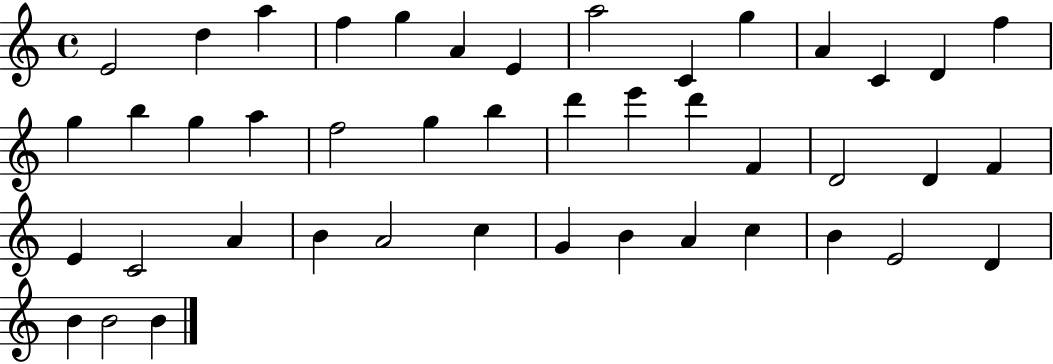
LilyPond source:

{
  \clef treble
  \time 4/4
  \defaultTimeSignature
  \key c \major
  e'2 d''4 a''4 | f''4 g''4 a'4 e'4 | a''2 c'4 g''4 | a'4 c'4 d'4 f''4 | \break g''4 b''4 g''4 a''4 | f''2 g''4 b''4 | d'''4 e'''4 d'''4 f'4 | d'2 d'4 f'4 | \break e'4 c'2 a'4 | b'4 a'2 c''4 | g'4 b'4 a'4 c''4 | b'4 e'2 d'4 | \break b'4 b'2 b'4 | \bar "|."
}